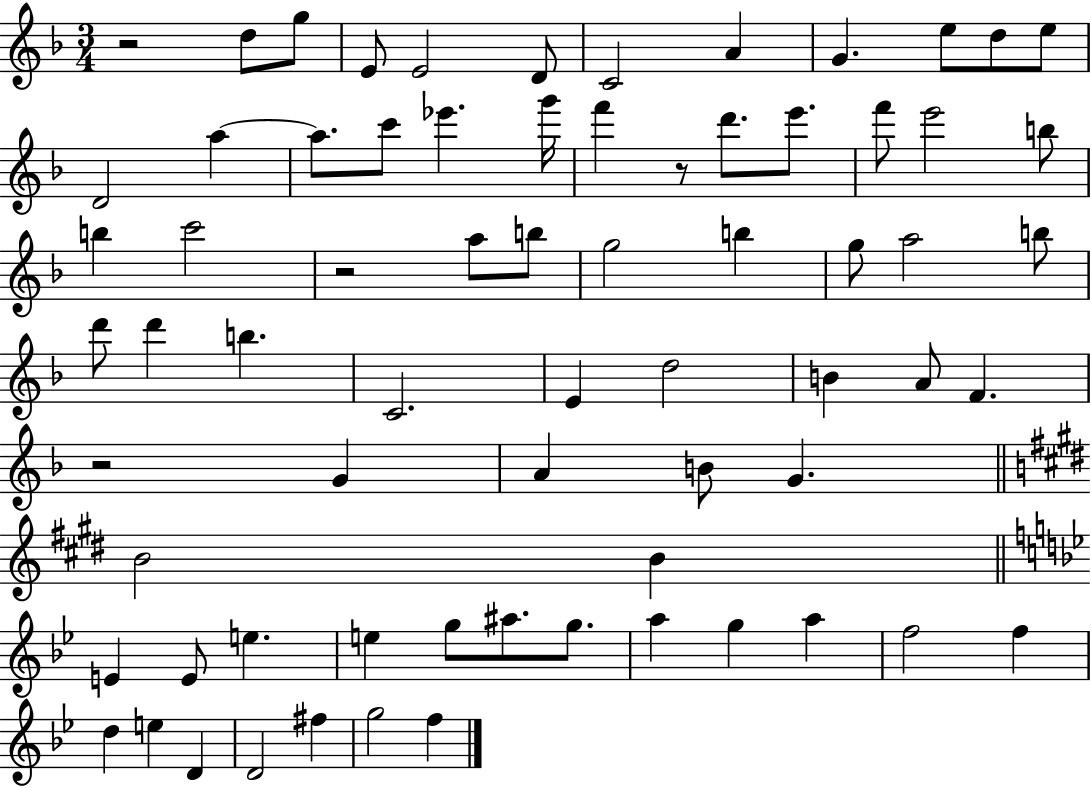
R/h D5/e G5/e E4/e E4/h D4/e C4/h A4/q G4/q. E5/e D5/e E5/e D4/h A5/q A5/e. C6/e Eb6/q. G6/s F6/q R/e D6/e. E6/e. F6/e E6/h B5/e B5/q C6/h R/h A5/e B5/e G5/h B5/q G5/e A5/h B5/e D6/e D6/q B5/q. C4/h. E4/q D5/h B4/q A4/e F4/q. R/h G4/q A4/q B4/e G4/q. B4/h B4/q E4/q E4/e E5/q. E5/q G5/e A#5/e. G5/e. A5/q G5/q A5/q F5/h F5/q D5/q E5/q D4/q D4/h F#5/q G5/h F5/q